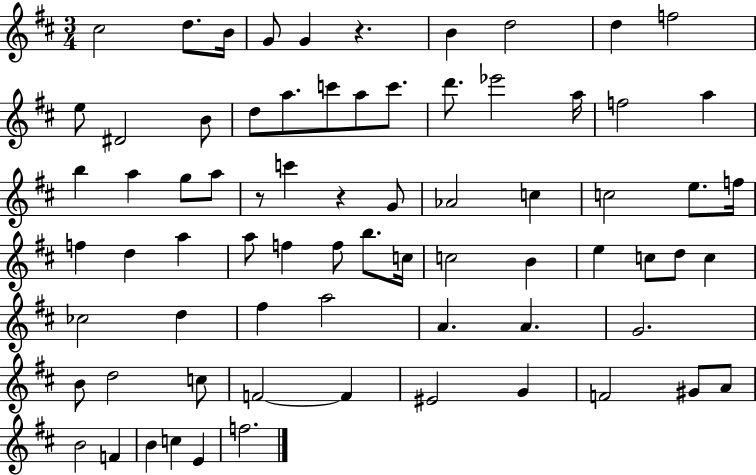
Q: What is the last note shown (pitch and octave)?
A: F5